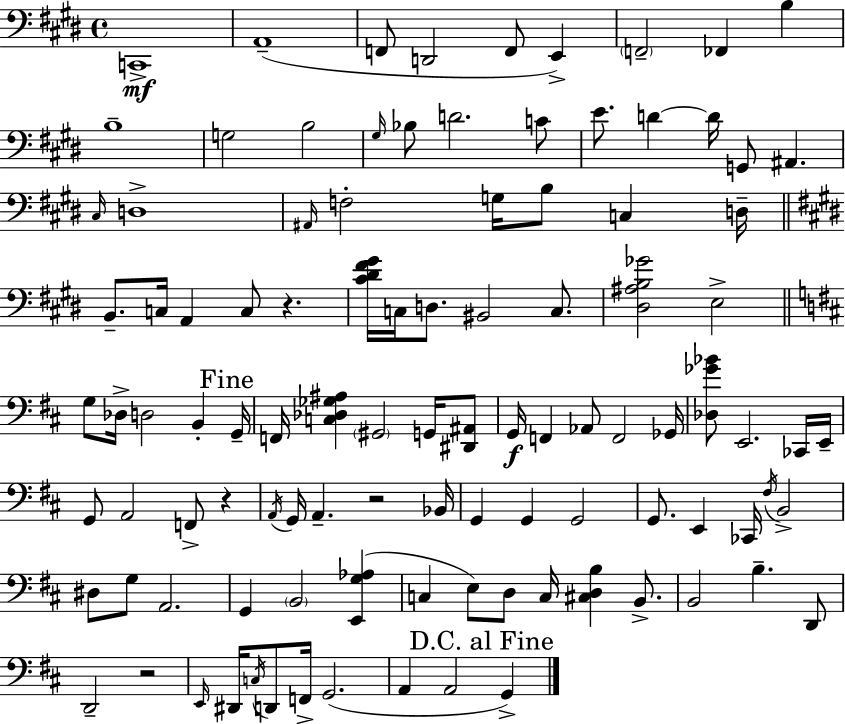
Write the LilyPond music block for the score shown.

{
  \clef bass
  \time 4/4
  \defaultTimeSignature
  \key e \major
  c,1->\mf | a,1--( | f,8 d,2 f,8 e,4->) | \parenthesize f,2-- fes,4 b4 | \break b1-- | g2 b2 | \grace { gis16 } bes8 d'2. c'8 | e'8. d'4~ d'16 g,8 ais,4. | \break \grace { cis16 } d1-> | \grace { ais,16 } f2-. g16 b8 c4 d16-- | \bar "||" \break \key e \major b,8.-- c16 a,4 c8 r4. | <cis' dis' fis' gis'>16 c16 d8. bis,2 c8. | <dis ais b ges'>2 e2-> | \bar "||" \break \key b \minor g8 des16-> d2 b,4-. g,16-- | \once \override Score.RehearsalMark.break-visibility = #begin-of-line-invisible \once \override Score.RehearsalMark.self-alignment-X = #RIGHT \mark "Fine" f,16 <c des ges ais>4 \parenthesize gis,2 g,16 <dis, ais,>8 | g,16\f f,4 aes,8 f,2 ges,16 | <des ges' bes'>8 e,2. ces,16 e,16-- | \break g,8 a,2 f,8-> r4 | \acciaccatura { a,16 } g,16 a,4.-- r2 bes,16 | g,4 g,4 g,2 | g,8. e,4 ces,16 \acciaccatura { fis16 } b,2-> | \break dis8 g8 a,2. | g,4 \parenthesize b,2 <e, g aes>4( | c4 e8) d8 c16 <cis d b>4 b,8.-> | b,2 b4.-- d,8 | \break d,2-- r2 | \grace { e,16 } dis,16 \acciaccatura { c16 } d,8 f,16-> g,2.( | a,4 a,2 g,4->) | \once \override Score.RehearsalMark.break-visibility = #begin-of-line-invisible \once \override Score.RehearsalMark.self-alignment-X = #RIGHT \mark "D.C. al Fine" \bar "|."
}